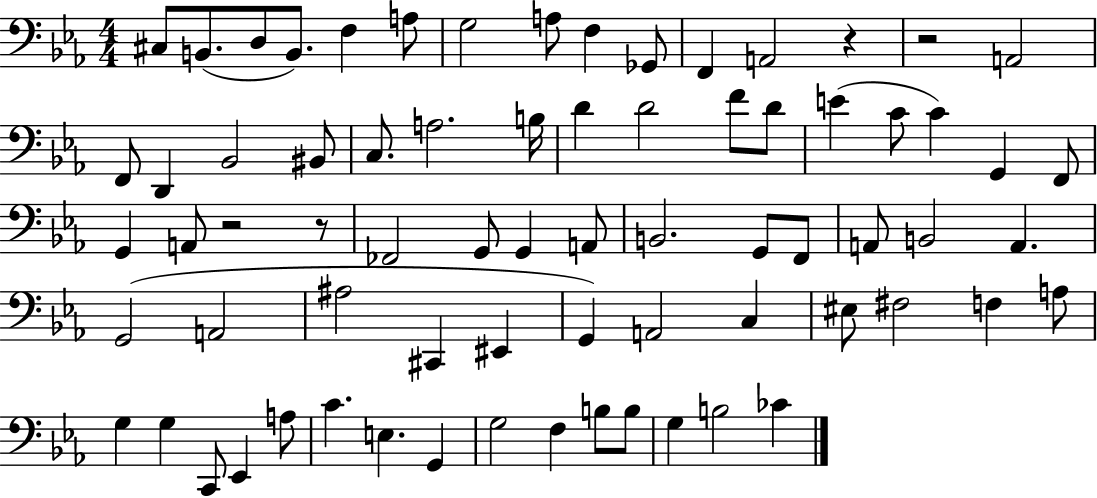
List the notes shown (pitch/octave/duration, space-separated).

C#3/e B2/e. D3/e B2/e. F3/q A3/e G3/h A3/e F3/q Gb2/e F2/q A2/h R/q R/h A2/h F2/e D2/q Bb2/h B#2/e C3/e. A3/h. B3/s D4/q D4/h F4/e D4/e E4/q C4/e C4/q G2/q F2/e G2/q A2/e R/h R/e Fb2/h G2/e G2/q A2/e B2/h. G2/e F2/e A2/e B2/h A2/q. G2/h A2/h A#3/h C#2/q E#2/q G2/q A2/h C3/q E#3/e F#3/h F3/q A3/e G3/q G3/q C2/e Eb2/q A3/e C4/q. E3/q. G2/q G3/h F3/q B3/e B3/e G3/q B3/h Cb4/q